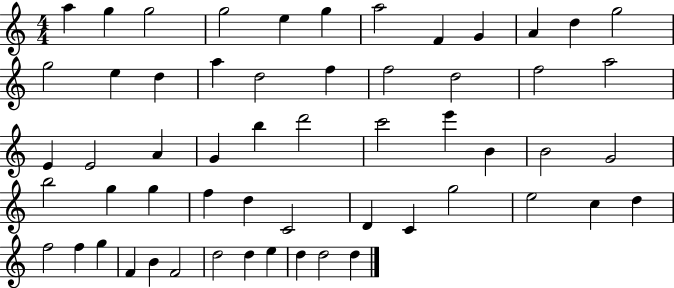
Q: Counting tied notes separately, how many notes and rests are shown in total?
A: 57